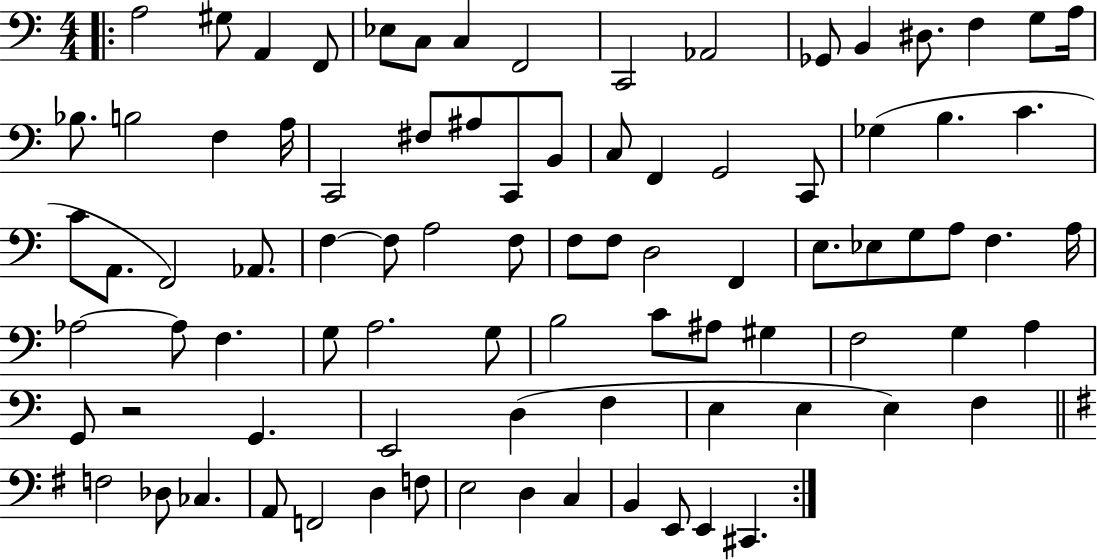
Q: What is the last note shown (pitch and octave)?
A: C#2